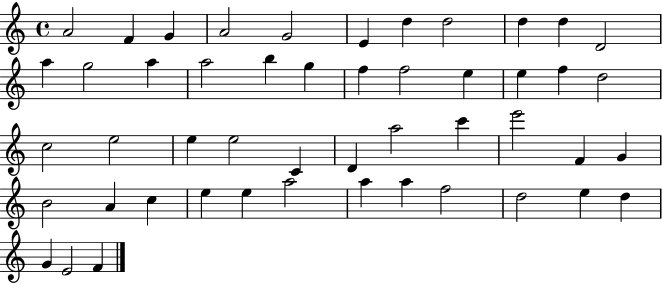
X:1
T:
M:C
L:1/8
K:C
A4 F2 G2 | A4 G4 | E2 d2 d4 | d2 d2 D4 |
a2 g4 a2 | a4 b2 g2 | f2 f4 e2 | e2 f2 d4 |
c4 e4 | e2 e4 C2 | D2 a4 c'2 | e'4 F2 G2 |
B4 A2 c2 | e2 e2 a4 | a2 a2 f4 | d4 e2 d2 |
G2 E4 F2 |]